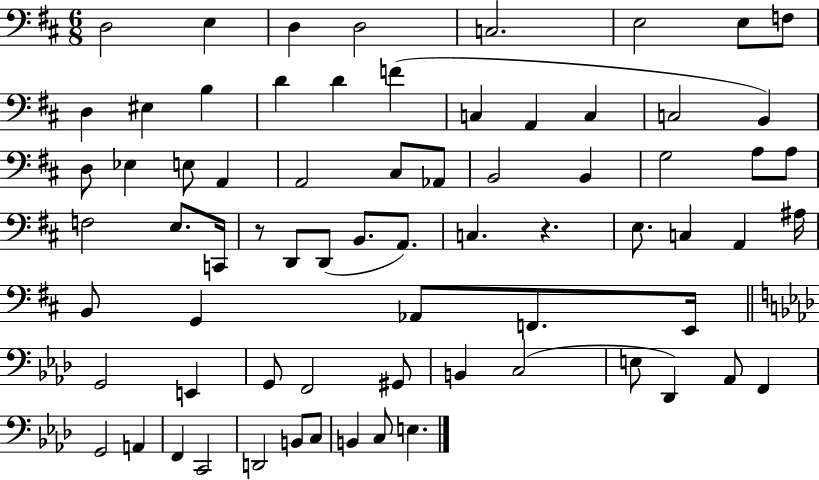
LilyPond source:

{
  \clef bass
  \numericTimeSignature
  \time 6/8
  \key d \major
  d2 e4 | d4 d2 | c2. | e2 e8 f8 | \break d4 eis4 b4 | d'4 d'4 f'4( | c4 a,4 c4 | c2 b,4) | \break d8 ees4 e8 a,4 | a,2 cis8 aes,8 | b,2 b,4 | g2 a8 a8 | \break f2 e8. c,16 | r8 d,8 d,8( b,8. a,8.) | c4. r4. | e8. c4 a,4 ais16 | \break b,8 g,4 aes,8 f,8. e,16 | \bar "||" \break \key aes \major g,2 e,4 | g,8 f,2 gis,8 | b,4 c2( | e8 des,4) aes,8 f,4 | \break g,2 a,4 | f,4 c,2 | d,2 b,8 c8 | b,4 c8 e4. | \break \bar "|."
}